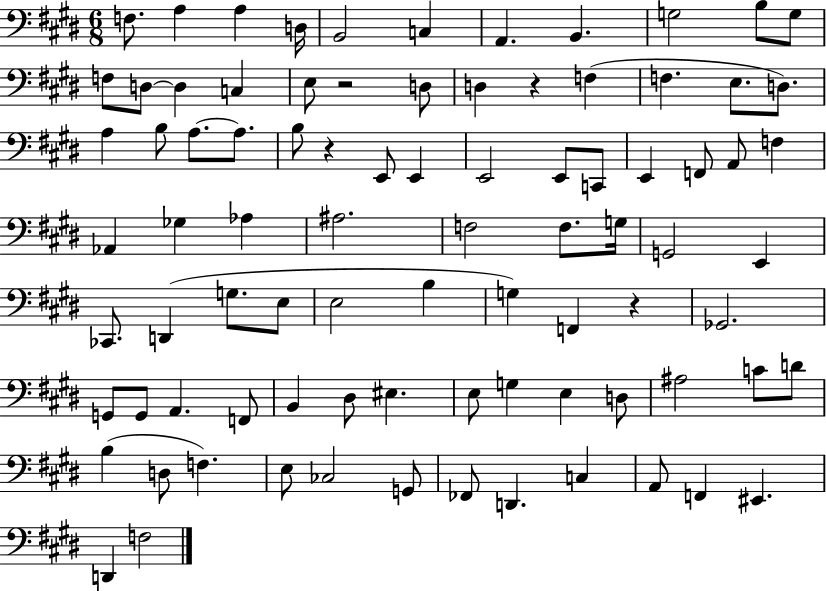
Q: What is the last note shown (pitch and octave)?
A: F3